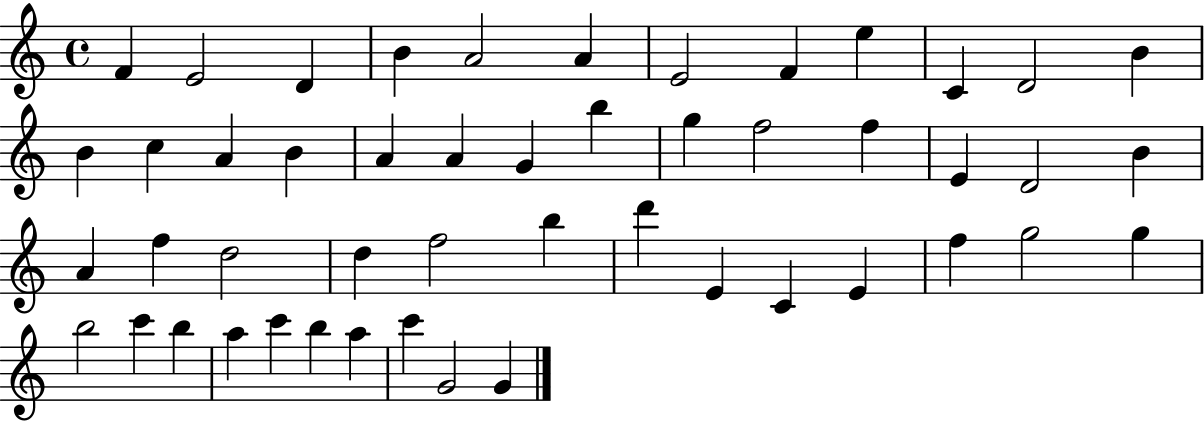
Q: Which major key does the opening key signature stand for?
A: C major